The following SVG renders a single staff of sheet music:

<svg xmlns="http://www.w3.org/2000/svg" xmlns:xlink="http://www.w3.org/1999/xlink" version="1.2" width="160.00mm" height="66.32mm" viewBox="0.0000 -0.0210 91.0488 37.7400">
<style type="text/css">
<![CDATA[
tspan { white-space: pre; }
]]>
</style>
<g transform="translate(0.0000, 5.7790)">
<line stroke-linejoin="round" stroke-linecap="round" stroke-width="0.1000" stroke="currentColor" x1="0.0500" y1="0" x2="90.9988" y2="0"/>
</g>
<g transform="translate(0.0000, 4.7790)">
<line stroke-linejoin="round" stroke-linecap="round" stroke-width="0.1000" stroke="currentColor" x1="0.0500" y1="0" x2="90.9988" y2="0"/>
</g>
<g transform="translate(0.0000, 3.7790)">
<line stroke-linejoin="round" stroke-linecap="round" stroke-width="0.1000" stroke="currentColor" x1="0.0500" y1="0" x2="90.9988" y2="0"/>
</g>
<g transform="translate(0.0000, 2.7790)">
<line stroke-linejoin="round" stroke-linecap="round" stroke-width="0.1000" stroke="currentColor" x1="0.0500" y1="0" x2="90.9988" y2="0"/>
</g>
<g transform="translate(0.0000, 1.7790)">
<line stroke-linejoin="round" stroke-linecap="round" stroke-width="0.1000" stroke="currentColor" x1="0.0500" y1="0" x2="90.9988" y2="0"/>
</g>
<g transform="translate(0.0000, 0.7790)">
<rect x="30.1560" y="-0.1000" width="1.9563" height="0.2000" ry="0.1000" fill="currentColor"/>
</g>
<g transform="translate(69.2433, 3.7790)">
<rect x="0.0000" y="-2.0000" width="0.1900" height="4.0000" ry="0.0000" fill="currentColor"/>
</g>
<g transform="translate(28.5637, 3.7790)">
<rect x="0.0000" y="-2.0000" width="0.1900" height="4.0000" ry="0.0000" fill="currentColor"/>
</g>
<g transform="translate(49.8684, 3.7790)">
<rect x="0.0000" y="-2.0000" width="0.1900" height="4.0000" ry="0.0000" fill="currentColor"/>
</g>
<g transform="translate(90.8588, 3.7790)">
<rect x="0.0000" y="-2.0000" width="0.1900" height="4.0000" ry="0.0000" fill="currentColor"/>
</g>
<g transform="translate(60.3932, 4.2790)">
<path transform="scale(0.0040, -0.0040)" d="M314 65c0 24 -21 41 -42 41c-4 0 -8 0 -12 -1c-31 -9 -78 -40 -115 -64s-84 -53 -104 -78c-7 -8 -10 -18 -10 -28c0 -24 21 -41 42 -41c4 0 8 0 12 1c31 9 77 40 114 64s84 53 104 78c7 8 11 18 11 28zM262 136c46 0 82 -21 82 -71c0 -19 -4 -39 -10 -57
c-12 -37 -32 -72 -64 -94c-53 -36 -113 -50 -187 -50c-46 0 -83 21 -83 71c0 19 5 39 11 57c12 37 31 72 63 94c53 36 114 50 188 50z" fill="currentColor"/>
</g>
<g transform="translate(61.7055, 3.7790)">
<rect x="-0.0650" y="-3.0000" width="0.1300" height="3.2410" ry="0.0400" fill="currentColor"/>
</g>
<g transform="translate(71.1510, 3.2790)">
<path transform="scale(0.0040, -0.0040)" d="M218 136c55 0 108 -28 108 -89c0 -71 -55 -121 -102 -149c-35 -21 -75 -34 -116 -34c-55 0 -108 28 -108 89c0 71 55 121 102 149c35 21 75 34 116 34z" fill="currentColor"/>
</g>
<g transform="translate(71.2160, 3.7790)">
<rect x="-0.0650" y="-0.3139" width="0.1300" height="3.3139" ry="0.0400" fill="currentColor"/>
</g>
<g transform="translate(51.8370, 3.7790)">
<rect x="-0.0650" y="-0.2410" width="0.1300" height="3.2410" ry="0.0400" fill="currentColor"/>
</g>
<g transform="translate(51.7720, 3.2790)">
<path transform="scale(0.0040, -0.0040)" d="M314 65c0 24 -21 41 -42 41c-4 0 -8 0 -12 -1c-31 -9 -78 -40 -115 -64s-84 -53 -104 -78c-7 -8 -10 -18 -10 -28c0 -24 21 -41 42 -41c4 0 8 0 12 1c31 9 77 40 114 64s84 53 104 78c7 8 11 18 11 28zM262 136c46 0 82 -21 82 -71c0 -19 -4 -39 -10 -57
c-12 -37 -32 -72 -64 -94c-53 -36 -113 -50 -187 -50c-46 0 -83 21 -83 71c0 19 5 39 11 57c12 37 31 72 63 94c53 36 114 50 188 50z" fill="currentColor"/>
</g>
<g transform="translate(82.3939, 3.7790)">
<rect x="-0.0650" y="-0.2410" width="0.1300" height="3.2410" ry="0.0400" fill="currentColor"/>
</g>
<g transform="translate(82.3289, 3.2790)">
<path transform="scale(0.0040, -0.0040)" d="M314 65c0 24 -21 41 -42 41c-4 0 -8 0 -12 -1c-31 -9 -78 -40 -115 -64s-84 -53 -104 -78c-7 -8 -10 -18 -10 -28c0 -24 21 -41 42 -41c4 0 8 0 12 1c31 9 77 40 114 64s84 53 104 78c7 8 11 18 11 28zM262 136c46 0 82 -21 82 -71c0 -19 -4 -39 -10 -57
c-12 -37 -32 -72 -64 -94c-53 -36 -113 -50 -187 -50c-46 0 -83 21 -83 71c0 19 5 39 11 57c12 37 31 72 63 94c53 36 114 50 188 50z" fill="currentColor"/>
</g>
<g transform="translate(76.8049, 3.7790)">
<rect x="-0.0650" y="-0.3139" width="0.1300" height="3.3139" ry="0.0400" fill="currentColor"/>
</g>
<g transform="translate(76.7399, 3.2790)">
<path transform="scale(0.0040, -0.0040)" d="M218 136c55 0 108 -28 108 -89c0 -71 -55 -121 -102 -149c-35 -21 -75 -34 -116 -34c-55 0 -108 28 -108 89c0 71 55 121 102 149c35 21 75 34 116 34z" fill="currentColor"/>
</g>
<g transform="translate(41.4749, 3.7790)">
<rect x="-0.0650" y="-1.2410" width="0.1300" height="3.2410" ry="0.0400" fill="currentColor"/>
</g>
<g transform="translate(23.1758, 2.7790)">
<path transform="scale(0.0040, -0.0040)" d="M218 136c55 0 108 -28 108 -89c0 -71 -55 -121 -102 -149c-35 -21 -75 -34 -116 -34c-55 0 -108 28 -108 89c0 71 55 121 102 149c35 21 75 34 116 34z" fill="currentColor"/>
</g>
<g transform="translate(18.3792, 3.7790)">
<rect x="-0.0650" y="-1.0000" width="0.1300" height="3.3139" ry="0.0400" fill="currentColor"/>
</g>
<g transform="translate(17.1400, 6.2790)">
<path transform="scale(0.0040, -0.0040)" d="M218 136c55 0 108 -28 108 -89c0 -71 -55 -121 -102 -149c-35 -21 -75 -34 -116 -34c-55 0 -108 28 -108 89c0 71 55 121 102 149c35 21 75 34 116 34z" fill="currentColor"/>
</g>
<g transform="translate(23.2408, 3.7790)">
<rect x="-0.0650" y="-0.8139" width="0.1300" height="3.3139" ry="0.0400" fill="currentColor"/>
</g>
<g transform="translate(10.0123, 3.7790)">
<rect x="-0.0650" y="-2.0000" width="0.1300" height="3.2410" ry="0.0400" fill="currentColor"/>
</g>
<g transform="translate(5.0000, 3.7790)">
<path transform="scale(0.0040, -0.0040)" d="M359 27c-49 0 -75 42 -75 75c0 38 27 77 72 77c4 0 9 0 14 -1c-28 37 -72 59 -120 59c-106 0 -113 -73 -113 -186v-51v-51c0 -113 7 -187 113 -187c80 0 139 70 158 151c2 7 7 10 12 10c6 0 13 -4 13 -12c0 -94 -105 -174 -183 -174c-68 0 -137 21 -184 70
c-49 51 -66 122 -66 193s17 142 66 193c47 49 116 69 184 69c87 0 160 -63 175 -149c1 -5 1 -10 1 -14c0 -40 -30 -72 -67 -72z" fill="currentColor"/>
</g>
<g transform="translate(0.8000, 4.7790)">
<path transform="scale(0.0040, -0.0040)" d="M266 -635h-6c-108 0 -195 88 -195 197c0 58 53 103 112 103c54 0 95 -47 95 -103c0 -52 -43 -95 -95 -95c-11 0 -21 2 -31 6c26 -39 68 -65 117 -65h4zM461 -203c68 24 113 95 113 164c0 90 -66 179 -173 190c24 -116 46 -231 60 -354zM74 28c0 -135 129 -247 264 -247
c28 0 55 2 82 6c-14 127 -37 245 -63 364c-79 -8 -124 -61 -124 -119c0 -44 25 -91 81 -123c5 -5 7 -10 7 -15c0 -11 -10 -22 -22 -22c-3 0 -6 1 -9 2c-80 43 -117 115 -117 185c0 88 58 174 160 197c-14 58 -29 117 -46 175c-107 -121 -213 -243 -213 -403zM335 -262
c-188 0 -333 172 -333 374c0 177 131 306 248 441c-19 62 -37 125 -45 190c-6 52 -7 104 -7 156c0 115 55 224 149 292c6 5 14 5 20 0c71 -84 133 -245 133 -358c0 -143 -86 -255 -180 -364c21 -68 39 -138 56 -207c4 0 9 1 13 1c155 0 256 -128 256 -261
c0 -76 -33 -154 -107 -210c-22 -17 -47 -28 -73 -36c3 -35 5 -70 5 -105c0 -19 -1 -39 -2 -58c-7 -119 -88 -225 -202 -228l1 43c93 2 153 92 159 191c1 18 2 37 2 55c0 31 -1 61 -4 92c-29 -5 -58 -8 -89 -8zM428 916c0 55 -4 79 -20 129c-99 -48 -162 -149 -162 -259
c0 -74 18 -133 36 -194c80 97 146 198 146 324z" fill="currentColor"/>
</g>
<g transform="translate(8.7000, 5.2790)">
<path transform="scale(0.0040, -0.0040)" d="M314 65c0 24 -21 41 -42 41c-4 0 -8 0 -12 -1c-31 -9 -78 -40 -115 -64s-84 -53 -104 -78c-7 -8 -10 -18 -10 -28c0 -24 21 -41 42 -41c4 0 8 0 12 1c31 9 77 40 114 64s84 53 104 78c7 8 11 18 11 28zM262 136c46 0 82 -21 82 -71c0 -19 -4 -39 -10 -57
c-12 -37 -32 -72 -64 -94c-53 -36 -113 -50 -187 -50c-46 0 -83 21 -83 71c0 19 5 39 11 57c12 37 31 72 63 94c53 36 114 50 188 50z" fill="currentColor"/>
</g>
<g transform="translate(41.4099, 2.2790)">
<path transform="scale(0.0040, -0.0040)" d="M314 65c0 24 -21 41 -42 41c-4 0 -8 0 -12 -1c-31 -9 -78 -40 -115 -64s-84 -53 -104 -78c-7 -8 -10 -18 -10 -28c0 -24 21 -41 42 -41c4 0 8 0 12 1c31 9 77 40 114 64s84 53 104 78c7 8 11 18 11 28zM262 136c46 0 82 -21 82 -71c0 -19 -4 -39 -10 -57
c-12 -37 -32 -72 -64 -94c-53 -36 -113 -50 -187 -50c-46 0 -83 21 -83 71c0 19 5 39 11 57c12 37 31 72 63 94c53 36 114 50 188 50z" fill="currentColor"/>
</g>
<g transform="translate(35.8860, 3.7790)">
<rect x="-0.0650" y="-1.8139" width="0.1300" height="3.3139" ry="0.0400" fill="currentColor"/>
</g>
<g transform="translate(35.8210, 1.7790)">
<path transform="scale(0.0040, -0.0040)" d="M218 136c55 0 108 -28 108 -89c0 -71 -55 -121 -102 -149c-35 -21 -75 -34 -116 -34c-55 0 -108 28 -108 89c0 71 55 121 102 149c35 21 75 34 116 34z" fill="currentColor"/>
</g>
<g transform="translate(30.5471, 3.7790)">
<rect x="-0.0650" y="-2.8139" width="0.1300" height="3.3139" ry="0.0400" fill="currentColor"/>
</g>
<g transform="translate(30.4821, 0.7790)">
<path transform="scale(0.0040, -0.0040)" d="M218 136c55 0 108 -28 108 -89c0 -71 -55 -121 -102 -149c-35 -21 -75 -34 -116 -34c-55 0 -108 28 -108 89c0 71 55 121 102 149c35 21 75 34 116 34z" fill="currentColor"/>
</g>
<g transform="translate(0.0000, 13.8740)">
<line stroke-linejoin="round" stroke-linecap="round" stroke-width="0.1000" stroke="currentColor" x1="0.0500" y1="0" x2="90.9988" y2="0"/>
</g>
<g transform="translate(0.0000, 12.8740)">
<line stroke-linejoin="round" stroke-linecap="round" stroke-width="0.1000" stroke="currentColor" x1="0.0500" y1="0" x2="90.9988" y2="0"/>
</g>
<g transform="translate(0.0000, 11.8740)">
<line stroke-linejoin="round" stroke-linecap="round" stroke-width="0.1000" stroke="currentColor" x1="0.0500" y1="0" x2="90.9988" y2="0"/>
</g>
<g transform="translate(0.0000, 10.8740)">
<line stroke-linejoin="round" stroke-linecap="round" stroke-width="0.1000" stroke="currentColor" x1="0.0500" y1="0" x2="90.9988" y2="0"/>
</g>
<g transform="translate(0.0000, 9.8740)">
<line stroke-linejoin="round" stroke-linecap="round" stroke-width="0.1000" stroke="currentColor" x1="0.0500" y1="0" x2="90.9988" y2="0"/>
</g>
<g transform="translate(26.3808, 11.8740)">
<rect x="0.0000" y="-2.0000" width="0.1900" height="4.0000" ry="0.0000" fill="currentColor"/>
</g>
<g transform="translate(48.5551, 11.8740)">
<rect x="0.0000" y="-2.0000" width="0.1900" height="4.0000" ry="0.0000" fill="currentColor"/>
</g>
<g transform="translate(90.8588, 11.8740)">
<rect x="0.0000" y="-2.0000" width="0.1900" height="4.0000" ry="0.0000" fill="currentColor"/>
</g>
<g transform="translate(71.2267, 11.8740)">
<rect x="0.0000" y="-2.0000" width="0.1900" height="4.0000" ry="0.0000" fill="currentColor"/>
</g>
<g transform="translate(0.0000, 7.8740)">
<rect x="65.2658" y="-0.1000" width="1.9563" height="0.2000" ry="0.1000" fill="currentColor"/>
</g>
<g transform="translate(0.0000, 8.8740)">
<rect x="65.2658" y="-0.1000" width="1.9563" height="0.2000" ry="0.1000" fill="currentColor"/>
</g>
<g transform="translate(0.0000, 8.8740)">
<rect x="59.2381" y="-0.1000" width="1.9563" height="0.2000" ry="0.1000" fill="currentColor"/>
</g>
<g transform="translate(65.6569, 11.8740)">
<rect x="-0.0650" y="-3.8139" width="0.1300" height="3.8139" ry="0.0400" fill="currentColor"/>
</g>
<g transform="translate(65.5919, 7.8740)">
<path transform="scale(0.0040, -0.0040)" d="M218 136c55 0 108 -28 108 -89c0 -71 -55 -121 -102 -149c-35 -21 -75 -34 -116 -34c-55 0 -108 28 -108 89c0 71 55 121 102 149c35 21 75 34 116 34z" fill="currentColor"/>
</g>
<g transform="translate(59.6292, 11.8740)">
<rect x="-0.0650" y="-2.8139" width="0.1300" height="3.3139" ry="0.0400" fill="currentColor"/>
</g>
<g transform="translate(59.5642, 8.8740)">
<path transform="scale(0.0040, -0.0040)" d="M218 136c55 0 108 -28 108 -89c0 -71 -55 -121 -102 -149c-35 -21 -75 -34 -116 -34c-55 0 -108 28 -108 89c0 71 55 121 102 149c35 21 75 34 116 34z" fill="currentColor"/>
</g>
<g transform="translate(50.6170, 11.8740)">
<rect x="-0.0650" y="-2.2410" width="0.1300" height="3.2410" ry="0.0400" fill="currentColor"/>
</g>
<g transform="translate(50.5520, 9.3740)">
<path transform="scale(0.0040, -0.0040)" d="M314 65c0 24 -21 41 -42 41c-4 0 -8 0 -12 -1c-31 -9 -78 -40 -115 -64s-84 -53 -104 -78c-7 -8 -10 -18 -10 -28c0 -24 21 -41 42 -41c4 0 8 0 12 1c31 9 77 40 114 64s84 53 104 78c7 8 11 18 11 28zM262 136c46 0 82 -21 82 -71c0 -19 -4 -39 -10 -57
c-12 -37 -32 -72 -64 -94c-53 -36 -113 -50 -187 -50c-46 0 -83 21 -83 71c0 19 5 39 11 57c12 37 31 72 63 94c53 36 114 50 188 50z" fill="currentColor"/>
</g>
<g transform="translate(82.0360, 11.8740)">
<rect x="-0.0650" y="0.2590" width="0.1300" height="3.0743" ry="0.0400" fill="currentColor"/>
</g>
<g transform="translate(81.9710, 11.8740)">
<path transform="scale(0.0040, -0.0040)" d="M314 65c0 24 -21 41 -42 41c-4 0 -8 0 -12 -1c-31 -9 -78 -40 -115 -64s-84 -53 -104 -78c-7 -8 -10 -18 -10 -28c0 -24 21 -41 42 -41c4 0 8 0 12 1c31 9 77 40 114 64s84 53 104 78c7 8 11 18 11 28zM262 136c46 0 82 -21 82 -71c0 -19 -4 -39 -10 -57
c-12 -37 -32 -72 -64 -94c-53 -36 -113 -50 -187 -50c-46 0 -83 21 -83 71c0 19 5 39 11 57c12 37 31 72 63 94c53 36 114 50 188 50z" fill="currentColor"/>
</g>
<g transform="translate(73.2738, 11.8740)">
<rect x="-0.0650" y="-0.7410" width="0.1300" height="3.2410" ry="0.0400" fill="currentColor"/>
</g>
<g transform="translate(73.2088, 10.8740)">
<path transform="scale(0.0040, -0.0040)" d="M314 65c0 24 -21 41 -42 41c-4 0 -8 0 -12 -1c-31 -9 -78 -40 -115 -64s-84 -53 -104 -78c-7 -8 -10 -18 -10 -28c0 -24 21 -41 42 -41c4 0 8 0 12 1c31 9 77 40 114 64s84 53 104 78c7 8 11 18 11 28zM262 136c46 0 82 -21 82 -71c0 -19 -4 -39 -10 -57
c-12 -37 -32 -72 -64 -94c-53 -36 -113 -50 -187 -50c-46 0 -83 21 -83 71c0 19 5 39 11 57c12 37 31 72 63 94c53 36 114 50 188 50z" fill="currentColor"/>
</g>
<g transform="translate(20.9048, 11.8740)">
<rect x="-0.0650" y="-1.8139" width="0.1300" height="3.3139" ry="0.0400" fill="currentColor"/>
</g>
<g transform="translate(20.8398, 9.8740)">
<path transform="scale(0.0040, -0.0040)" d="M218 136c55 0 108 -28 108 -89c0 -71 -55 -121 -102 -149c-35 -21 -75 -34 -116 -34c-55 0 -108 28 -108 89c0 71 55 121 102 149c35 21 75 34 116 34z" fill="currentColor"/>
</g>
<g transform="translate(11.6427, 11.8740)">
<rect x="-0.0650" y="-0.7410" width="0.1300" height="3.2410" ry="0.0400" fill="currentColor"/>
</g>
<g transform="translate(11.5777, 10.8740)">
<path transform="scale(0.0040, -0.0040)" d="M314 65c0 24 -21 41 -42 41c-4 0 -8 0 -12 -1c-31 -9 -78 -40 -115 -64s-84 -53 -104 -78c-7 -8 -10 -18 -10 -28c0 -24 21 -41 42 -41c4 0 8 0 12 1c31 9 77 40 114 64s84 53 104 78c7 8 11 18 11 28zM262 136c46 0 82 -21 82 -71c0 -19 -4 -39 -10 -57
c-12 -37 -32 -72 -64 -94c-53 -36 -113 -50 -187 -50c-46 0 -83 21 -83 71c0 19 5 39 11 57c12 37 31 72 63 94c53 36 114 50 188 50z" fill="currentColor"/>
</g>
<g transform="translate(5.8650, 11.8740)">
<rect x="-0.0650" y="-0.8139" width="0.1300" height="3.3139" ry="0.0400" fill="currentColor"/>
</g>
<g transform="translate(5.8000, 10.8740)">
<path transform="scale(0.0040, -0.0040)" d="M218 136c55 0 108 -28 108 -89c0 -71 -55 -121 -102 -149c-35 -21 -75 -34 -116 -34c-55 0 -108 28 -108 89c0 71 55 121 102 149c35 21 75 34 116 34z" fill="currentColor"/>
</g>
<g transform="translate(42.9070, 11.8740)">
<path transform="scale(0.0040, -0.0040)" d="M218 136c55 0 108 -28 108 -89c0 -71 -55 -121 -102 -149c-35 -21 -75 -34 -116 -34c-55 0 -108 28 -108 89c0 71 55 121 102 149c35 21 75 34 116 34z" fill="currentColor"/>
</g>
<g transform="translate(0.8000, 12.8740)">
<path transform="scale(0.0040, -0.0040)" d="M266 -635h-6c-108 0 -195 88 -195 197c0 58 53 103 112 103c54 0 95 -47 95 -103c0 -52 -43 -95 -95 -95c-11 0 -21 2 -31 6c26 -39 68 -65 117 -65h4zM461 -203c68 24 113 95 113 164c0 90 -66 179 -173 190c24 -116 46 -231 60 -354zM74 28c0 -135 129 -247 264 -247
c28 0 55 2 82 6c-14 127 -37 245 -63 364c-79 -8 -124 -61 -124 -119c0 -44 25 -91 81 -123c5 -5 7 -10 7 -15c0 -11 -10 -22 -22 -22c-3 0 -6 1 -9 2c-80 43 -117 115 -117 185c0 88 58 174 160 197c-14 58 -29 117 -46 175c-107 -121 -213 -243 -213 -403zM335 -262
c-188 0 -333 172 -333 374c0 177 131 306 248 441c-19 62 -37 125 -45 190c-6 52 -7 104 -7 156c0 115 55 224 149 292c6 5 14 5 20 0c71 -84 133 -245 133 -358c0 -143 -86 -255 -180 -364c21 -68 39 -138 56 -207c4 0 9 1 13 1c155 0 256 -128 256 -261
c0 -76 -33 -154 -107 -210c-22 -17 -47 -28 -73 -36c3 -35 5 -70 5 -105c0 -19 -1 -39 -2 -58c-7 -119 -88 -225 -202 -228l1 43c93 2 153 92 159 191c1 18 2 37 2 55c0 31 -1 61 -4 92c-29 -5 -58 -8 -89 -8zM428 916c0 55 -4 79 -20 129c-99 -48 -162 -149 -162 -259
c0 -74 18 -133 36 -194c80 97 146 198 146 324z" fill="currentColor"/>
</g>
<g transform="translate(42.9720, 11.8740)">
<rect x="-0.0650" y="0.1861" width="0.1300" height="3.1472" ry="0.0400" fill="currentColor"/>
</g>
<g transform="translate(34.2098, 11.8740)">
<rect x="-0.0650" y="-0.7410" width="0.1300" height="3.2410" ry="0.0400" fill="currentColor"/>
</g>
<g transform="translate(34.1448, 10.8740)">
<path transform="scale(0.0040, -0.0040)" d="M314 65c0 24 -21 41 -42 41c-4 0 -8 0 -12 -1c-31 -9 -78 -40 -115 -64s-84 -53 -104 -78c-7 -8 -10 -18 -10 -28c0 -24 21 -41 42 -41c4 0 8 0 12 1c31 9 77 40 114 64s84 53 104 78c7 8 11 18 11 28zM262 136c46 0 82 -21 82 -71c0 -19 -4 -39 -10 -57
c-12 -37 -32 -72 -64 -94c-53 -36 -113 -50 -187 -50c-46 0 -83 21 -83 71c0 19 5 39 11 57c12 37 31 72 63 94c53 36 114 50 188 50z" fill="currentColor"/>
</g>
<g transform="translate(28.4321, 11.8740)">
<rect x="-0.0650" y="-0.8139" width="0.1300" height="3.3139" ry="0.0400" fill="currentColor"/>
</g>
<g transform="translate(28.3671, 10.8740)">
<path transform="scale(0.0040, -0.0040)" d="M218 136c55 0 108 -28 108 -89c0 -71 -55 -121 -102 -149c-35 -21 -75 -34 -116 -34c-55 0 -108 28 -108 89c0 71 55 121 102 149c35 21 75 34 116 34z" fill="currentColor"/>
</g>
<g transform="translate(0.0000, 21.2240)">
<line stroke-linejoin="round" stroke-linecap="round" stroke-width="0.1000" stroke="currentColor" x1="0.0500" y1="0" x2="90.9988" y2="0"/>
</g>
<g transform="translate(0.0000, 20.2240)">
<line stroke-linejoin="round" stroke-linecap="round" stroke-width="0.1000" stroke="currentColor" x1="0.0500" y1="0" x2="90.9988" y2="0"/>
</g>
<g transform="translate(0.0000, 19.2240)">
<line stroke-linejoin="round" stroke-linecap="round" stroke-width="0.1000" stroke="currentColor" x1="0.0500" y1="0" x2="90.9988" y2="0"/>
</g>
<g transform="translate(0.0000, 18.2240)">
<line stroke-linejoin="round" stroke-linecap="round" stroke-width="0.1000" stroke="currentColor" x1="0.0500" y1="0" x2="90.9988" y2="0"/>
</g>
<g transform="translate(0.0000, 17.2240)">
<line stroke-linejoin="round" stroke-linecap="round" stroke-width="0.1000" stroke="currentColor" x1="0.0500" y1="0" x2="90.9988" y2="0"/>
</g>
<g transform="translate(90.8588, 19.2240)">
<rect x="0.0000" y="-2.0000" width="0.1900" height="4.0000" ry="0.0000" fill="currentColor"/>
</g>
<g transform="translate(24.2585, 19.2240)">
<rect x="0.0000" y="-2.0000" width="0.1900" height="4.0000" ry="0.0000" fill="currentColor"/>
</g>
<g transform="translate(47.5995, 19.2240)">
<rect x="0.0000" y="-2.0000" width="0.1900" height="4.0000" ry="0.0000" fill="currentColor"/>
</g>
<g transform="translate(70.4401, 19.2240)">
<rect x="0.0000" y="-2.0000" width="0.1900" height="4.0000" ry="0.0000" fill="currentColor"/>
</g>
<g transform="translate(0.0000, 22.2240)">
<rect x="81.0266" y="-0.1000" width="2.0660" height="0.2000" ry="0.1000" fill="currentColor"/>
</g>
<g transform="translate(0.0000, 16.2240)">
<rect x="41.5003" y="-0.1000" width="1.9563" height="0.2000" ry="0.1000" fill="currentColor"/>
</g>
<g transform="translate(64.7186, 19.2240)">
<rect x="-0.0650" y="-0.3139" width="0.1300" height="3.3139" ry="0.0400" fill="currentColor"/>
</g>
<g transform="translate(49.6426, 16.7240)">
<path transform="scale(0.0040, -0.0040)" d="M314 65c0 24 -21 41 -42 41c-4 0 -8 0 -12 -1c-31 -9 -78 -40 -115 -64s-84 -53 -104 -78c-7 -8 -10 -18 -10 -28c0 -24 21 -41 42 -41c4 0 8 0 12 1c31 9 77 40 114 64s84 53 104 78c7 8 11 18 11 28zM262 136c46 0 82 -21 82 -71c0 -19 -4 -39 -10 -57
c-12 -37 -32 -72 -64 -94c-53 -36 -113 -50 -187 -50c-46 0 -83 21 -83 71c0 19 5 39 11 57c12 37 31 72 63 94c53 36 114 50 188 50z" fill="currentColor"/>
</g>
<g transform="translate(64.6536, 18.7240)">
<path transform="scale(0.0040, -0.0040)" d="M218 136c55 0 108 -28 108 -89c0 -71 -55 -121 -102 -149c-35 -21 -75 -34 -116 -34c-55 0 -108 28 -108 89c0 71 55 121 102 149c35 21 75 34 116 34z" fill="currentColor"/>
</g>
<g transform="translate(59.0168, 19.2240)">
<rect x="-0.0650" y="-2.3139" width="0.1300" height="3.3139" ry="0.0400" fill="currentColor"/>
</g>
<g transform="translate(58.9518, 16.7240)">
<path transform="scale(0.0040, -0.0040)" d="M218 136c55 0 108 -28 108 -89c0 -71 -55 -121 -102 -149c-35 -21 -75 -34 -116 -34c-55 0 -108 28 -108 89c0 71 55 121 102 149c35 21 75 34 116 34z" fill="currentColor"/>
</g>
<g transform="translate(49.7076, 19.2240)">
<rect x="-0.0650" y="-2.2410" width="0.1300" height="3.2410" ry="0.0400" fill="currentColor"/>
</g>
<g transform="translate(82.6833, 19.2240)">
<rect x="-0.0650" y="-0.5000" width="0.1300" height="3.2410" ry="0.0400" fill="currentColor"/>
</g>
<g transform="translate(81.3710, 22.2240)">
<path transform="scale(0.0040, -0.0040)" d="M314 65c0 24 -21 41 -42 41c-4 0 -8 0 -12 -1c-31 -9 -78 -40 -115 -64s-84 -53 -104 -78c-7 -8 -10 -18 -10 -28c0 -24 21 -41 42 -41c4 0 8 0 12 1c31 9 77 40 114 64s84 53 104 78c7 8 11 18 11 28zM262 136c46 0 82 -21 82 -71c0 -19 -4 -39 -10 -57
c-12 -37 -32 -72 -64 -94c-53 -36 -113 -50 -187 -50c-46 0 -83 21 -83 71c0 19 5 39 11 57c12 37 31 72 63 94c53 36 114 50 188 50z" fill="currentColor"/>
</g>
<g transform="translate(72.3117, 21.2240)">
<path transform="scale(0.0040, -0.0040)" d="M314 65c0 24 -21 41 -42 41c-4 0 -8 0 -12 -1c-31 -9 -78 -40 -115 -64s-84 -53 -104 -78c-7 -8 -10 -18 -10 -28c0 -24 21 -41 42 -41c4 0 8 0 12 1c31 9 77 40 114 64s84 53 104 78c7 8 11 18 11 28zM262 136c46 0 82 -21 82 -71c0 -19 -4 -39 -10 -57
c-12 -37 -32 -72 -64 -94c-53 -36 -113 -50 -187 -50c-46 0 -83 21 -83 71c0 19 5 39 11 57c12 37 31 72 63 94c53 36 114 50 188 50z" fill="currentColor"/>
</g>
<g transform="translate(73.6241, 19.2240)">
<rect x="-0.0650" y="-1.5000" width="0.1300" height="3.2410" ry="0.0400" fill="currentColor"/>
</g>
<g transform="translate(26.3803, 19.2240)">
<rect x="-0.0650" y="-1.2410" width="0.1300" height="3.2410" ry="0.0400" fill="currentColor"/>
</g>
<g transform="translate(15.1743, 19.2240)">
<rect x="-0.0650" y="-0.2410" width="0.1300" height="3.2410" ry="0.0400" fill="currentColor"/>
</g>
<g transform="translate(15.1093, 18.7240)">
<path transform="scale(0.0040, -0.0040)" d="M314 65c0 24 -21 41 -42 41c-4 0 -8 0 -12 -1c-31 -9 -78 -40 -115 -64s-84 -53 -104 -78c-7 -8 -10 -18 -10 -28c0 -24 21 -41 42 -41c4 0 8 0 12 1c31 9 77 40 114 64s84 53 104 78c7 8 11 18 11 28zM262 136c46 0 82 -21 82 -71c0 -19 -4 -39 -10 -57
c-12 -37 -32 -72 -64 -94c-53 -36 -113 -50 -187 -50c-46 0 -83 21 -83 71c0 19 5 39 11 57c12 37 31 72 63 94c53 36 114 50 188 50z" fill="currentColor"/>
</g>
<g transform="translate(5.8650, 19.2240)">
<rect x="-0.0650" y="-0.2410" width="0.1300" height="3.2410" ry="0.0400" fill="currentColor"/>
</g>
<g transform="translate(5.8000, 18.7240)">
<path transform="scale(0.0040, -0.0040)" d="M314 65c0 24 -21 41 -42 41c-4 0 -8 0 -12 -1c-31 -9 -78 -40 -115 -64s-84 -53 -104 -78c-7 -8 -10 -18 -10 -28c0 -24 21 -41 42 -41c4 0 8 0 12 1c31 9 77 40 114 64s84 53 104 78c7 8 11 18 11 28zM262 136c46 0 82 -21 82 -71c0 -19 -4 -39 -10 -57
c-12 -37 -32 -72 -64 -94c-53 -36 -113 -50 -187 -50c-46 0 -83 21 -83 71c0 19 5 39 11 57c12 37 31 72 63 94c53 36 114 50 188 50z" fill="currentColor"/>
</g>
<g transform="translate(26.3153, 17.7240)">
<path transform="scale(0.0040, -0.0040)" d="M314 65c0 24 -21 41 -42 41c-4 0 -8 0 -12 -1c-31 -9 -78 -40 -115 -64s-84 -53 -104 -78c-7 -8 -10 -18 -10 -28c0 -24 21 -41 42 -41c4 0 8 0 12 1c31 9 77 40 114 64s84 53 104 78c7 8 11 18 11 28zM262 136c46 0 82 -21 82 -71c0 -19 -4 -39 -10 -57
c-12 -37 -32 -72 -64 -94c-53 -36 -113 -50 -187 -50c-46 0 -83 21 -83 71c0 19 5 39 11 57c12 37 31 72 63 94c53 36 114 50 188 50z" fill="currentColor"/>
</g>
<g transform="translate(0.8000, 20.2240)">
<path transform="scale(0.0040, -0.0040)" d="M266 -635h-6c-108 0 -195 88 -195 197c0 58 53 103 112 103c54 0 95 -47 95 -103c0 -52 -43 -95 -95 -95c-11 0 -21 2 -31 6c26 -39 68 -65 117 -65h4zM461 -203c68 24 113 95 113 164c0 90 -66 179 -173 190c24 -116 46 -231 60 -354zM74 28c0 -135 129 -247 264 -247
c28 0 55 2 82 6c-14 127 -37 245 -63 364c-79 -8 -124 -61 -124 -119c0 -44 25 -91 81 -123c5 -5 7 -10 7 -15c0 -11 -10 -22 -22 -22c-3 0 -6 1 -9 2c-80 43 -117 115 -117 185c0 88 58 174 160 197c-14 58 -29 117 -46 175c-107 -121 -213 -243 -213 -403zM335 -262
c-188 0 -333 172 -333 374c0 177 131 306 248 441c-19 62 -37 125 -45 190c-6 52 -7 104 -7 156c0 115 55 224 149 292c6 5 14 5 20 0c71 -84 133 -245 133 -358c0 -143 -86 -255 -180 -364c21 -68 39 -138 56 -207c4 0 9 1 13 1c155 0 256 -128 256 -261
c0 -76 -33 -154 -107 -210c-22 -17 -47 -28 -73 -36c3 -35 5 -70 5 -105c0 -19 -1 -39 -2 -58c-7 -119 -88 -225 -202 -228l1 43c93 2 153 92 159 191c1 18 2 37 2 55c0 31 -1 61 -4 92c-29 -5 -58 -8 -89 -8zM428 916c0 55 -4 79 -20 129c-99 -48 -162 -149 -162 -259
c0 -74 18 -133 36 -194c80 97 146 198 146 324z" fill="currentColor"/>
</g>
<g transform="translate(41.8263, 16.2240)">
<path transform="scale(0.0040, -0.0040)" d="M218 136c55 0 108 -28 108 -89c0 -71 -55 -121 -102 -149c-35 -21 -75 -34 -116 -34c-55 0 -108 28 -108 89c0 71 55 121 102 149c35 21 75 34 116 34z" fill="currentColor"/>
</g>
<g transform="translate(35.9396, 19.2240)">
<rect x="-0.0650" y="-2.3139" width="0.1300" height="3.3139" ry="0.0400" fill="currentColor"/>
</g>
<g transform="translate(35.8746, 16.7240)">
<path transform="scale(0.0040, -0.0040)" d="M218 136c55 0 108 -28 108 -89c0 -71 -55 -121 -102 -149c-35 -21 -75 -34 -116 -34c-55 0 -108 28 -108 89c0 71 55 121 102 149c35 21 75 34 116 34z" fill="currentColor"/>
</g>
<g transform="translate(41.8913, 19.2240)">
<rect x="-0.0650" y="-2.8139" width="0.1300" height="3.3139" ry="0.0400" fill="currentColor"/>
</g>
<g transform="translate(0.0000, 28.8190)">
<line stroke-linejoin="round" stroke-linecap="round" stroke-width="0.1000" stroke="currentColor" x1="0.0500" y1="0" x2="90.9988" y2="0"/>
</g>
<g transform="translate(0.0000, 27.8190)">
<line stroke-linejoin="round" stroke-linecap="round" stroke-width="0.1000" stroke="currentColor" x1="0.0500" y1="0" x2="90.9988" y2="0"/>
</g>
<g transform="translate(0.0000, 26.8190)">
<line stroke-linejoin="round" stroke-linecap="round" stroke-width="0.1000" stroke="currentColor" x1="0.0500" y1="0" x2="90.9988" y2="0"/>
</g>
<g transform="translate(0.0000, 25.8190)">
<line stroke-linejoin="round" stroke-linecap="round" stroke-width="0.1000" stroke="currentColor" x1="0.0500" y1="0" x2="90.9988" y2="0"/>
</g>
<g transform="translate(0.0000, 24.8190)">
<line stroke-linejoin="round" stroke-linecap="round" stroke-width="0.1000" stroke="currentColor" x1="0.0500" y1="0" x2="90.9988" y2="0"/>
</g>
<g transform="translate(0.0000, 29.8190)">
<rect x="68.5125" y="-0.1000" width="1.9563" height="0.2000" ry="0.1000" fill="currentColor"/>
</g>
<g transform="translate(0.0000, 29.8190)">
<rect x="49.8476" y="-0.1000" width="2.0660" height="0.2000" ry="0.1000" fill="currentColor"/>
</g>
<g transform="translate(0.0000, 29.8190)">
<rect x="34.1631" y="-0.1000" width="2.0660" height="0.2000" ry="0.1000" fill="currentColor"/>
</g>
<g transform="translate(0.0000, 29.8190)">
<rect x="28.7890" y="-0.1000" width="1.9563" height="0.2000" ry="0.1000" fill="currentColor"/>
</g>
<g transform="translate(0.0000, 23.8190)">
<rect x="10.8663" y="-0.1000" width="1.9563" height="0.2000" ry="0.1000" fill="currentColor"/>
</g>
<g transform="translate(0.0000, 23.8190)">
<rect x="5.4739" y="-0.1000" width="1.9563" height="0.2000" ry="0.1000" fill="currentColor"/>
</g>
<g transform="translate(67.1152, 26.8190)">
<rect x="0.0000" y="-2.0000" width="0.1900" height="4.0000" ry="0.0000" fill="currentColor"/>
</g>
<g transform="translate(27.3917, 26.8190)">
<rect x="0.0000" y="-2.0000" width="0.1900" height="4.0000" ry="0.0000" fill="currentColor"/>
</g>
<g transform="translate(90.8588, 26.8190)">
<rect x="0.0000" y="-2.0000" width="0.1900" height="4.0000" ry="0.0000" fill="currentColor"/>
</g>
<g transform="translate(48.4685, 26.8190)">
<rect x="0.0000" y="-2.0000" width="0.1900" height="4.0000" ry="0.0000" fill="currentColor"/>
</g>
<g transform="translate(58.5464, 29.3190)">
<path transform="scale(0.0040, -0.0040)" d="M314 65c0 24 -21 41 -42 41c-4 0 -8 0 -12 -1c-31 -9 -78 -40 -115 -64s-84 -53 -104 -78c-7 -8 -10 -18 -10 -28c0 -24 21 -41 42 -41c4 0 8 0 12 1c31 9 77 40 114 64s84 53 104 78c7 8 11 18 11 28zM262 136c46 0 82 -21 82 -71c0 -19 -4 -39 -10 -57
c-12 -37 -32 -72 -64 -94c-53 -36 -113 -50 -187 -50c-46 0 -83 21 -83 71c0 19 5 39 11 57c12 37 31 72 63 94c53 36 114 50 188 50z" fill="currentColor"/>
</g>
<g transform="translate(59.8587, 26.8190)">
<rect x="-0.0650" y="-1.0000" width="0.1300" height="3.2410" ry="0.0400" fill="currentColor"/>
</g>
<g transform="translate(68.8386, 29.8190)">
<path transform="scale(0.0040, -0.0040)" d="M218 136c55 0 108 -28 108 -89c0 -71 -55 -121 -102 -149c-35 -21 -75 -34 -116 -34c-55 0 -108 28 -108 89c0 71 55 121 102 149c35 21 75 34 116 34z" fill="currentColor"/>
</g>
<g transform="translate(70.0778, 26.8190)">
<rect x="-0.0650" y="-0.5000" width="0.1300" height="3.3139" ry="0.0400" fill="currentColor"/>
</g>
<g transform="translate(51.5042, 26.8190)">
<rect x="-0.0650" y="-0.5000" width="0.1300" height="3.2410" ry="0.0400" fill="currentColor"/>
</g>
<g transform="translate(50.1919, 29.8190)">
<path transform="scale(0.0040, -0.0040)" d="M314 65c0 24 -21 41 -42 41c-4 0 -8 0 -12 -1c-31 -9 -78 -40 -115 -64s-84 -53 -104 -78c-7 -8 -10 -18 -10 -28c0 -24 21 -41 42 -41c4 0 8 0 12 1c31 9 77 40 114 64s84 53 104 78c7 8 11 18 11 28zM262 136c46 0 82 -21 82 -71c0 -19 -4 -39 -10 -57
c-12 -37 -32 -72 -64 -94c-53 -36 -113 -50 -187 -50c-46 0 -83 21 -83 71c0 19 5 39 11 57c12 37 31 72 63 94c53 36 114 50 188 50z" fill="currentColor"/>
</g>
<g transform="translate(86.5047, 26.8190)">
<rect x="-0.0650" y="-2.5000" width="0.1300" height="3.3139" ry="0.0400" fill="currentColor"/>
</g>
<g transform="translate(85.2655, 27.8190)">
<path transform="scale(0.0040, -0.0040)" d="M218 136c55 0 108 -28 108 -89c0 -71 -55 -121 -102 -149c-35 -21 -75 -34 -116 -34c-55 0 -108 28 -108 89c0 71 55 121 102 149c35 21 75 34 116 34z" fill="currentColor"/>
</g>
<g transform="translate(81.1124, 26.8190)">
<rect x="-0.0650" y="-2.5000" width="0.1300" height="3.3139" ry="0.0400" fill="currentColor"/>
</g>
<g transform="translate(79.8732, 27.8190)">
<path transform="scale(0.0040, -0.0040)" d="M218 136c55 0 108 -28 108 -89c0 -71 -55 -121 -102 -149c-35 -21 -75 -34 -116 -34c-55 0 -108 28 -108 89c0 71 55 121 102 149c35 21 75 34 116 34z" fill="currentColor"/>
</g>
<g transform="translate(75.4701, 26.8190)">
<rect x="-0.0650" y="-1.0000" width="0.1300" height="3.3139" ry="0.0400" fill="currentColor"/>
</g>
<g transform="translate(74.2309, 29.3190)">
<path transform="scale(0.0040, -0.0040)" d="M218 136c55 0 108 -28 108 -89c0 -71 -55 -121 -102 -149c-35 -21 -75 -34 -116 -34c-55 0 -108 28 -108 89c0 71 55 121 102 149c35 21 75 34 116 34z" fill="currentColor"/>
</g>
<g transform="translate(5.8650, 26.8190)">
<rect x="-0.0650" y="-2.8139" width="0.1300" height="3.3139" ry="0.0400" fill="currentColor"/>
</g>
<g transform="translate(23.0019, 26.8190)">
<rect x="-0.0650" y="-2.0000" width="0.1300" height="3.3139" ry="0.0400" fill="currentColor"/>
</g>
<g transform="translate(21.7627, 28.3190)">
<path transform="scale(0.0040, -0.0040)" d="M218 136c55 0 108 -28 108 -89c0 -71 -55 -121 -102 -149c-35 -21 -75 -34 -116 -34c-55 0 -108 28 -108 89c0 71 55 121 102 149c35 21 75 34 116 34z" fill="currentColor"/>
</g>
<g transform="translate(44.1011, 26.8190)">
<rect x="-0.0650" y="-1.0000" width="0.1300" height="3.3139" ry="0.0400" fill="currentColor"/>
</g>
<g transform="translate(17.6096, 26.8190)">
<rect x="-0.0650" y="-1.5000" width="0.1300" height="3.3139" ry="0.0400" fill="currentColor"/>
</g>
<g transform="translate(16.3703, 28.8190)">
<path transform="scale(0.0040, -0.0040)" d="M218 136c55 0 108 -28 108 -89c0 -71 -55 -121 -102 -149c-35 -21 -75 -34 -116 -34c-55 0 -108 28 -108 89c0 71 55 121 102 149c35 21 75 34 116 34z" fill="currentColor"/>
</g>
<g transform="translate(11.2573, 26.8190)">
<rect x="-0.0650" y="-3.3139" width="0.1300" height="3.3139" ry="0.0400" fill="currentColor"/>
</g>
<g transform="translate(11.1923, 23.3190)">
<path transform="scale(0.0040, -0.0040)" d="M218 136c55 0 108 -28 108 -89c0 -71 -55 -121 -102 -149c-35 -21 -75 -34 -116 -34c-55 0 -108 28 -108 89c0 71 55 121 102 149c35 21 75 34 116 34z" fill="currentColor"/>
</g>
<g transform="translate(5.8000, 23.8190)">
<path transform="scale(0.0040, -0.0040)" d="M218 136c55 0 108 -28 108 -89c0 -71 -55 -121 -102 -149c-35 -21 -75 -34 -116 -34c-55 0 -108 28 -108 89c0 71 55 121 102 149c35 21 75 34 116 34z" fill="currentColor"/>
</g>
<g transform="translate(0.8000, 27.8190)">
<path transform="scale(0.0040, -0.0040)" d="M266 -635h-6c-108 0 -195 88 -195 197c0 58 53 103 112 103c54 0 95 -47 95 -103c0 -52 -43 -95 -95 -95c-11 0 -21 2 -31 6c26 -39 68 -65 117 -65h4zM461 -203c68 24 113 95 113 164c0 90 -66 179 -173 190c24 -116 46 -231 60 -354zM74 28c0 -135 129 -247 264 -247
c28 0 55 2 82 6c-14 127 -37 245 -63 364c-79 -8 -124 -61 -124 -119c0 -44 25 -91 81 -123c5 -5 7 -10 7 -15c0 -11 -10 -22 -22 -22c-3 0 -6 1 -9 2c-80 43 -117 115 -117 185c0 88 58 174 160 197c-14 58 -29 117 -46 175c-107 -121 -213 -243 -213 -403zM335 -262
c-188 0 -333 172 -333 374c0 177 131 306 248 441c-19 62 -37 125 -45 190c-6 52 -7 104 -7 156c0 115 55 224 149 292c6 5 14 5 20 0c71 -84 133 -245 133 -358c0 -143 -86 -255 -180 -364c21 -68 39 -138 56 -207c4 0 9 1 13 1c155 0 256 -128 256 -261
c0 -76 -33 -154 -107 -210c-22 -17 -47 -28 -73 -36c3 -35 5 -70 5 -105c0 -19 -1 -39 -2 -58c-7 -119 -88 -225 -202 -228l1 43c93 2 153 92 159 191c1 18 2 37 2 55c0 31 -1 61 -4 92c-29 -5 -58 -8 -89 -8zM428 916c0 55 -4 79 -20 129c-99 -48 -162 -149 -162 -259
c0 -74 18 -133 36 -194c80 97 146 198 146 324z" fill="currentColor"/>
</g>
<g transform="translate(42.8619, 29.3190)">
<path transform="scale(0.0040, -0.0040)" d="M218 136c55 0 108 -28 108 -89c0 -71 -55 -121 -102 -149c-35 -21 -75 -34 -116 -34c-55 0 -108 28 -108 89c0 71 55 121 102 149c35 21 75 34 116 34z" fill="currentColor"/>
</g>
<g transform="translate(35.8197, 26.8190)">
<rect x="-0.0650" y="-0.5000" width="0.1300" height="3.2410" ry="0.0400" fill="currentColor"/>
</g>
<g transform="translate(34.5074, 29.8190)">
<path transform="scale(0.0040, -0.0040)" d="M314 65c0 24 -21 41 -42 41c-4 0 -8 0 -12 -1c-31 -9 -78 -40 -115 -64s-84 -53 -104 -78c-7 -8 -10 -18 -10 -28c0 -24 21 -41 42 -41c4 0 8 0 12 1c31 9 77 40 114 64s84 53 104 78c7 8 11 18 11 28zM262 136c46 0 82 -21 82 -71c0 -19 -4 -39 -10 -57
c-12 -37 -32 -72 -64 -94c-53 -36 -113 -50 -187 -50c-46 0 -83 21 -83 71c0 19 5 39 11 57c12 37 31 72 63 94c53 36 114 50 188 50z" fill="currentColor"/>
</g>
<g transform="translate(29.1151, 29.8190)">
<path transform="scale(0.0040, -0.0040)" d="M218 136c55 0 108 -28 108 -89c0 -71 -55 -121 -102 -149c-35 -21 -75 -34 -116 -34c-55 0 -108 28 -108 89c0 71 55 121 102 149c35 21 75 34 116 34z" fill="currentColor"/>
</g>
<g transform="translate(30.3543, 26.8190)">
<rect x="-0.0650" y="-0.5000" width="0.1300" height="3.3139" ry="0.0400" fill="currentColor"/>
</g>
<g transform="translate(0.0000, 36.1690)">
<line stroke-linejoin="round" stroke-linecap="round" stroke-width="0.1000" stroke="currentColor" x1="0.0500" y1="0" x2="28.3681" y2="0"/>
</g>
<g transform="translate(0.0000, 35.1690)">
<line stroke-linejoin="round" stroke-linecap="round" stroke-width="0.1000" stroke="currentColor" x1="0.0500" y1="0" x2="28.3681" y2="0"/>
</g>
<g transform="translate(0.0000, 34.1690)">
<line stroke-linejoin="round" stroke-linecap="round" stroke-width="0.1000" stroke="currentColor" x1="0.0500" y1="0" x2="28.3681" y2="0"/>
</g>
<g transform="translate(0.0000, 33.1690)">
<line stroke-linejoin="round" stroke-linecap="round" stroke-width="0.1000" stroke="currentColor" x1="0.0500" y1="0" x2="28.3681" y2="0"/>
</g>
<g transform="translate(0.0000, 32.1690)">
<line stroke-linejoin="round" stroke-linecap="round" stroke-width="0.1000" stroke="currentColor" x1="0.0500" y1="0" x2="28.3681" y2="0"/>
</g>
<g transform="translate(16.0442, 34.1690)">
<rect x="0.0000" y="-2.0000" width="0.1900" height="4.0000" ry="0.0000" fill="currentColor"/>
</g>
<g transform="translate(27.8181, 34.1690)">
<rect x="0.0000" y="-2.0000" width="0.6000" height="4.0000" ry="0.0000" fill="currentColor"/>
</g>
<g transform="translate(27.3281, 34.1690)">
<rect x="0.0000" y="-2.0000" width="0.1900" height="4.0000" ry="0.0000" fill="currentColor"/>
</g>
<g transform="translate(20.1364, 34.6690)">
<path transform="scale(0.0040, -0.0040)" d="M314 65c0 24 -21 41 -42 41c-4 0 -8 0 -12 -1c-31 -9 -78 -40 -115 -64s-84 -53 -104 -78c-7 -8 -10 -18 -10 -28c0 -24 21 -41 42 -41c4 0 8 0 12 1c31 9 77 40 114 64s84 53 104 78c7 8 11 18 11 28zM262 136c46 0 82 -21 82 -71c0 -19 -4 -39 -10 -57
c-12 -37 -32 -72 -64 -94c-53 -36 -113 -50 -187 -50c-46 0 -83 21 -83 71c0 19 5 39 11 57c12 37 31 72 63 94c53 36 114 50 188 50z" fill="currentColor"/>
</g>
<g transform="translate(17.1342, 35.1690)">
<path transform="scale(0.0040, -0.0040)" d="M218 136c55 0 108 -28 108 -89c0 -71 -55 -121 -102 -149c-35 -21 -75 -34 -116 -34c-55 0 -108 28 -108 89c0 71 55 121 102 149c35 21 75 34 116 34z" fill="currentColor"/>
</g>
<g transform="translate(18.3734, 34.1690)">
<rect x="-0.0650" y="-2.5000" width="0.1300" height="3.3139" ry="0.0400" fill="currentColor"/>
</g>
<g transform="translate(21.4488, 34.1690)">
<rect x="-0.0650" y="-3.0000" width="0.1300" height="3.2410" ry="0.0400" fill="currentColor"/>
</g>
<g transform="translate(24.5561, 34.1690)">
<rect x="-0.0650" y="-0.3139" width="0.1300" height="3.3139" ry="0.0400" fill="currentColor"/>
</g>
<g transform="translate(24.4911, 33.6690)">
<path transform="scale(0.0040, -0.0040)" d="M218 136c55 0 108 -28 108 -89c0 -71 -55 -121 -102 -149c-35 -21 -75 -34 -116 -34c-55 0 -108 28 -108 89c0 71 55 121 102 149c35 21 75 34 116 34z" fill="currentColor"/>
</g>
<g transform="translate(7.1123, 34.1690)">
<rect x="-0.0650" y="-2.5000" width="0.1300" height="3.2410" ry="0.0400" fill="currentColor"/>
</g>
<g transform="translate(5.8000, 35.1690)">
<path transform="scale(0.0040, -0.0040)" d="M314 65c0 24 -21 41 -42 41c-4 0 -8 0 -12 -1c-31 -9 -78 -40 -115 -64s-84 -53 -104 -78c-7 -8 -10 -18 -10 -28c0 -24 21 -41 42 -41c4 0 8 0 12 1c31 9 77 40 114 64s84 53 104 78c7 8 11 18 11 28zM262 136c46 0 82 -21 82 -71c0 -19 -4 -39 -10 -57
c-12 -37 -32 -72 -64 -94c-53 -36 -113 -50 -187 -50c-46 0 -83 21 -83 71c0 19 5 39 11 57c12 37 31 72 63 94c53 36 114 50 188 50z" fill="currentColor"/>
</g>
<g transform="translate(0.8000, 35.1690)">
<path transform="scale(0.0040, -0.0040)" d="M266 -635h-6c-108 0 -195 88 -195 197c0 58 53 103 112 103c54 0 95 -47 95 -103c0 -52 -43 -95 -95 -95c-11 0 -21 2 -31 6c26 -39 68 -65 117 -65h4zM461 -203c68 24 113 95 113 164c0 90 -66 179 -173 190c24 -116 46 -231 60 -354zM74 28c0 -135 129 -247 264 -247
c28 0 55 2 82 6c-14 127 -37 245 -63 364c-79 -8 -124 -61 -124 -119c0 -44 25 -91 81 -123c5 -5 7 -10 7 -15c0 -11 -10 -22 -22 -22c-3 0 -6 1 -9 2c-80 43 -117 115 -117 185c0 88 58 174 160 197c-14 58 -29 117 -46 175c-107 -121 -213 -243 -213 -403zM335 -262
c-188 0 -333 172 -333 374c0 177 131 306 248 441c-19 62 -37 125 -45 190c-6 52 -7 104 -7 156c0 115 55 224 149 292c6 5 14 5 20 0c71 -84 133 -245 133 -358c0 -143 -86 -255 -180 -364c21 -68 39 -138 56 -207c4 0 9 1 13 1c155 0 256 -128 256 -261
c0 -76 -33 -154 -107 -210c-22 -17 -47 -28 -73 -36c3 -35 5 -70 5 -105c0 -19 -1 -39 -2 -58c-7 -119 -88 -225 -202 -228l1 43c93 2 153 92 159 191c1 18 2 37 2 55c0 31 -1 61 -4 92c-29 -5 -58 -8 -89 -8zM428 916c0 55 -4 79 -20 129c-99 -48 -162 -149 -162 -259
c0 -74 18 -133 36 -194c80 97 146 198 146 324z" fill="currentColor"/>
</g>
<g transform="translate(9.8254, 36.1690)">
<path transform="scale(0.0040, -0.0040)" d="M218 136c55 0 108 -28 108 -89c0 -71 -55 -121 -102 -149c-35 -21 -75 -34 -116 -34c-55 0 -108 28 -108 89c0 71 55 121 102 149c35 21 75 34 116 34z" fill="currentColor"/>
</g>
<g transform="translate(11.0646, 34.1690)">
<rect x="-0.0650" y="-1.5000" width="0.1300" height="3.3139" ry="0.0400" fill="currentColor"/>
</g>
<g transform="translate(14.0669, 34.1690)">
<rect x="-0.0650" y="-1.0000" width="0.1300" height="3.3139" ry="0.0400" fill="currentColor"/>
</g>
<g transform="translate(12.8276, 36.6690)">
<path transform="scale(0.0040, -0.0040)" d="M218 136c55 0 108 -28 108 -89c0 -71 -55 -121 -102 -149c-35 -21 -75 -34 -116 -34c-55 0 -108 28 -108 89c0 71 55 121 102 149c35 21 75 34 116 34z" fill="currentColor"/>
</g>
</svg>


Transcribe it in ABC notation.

X:1
T:
M:C
L:1/8
K:C
F4 D2 d2 | a2 f2 e4 | c4 A4 | c2 c2 c4 |
d2 d4 f2 | d2 d4 B2 | g4 a2 c'2 | d4 B4 |
c4 c4 | e4 g2 a2 | g4 g2 c2 | E4 C4 |
a2 b2 E2 F2 | C2 C4 D2 | C4 D4 | C2 D2 G2 G2 |
G4 E2 D2 | G2 A4 c2 |]